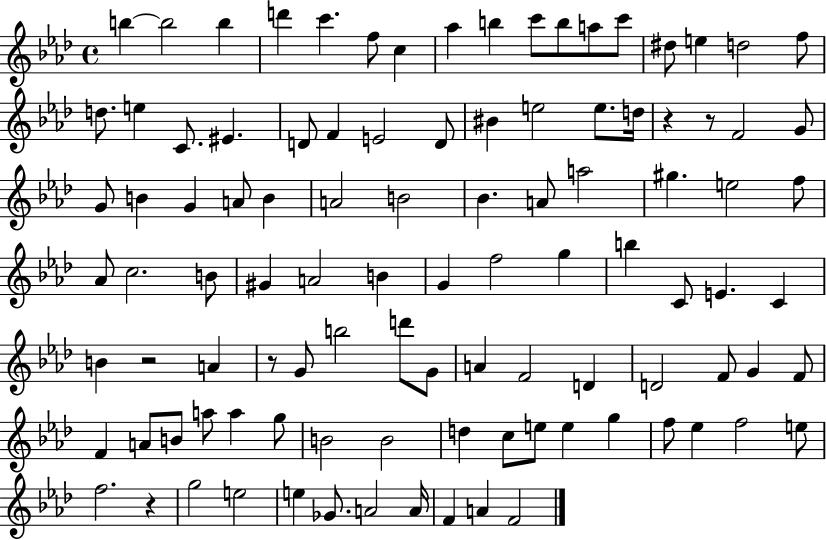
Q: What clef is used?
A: treble